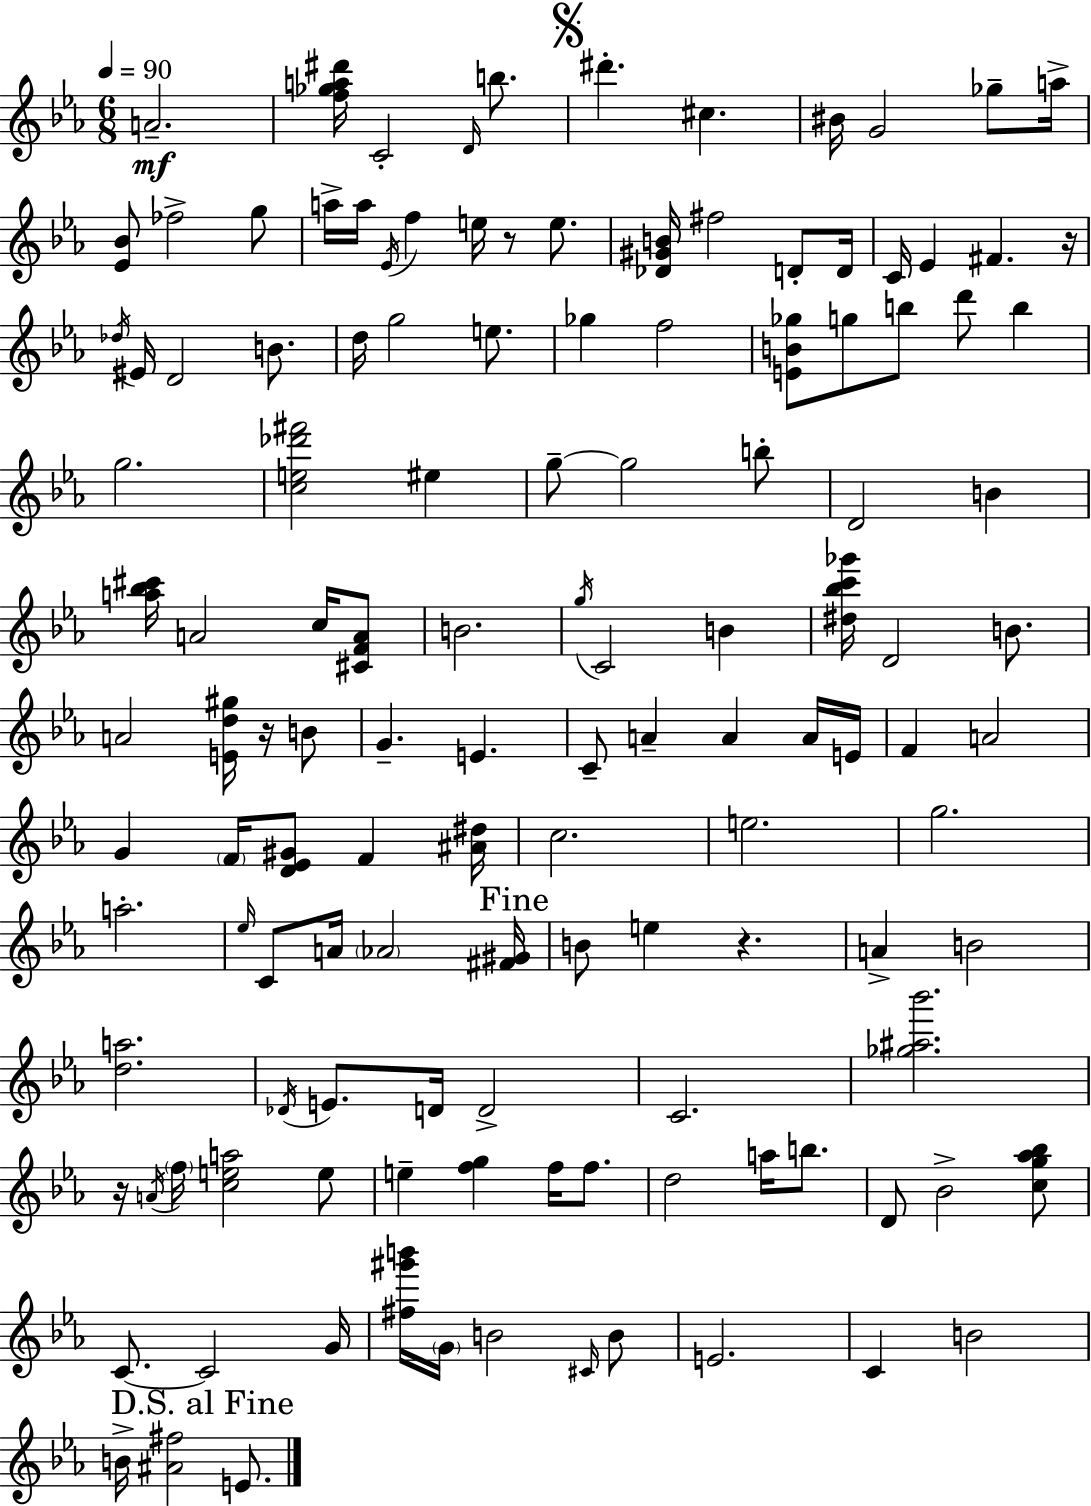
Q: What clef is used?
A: treble